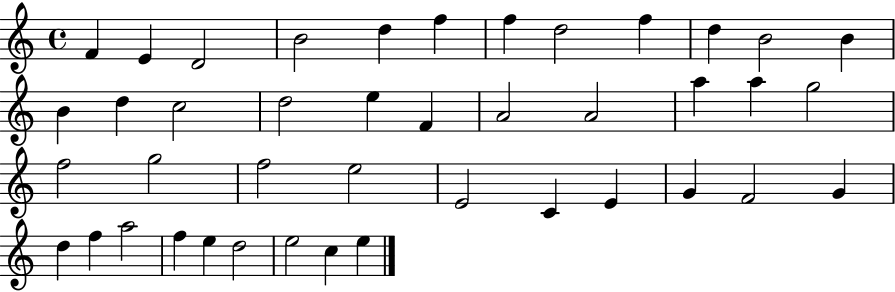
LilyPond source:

{
  \clef treble
  \time 4/4
  \defaultTimeSignature
  \key c \major
  f'4 e'4 d'2 | b'2 d''4 f''4 | f''4 d''2 f''4 | d''4 b'2 b'4 | \break b'4 d''4 c''2 | d''2 e''4 f'4 | a'2 a'2 | a''4 a''4 g''2 | \break f''2 g''2 | f''2 e''2 | e'2 c'4 e'4 | g'4 f'2 g'4 | \break d''4 f''4 a''2 | f''4 e''4 d''2 | e''2 c''4 e''4 | \bar "|."
}